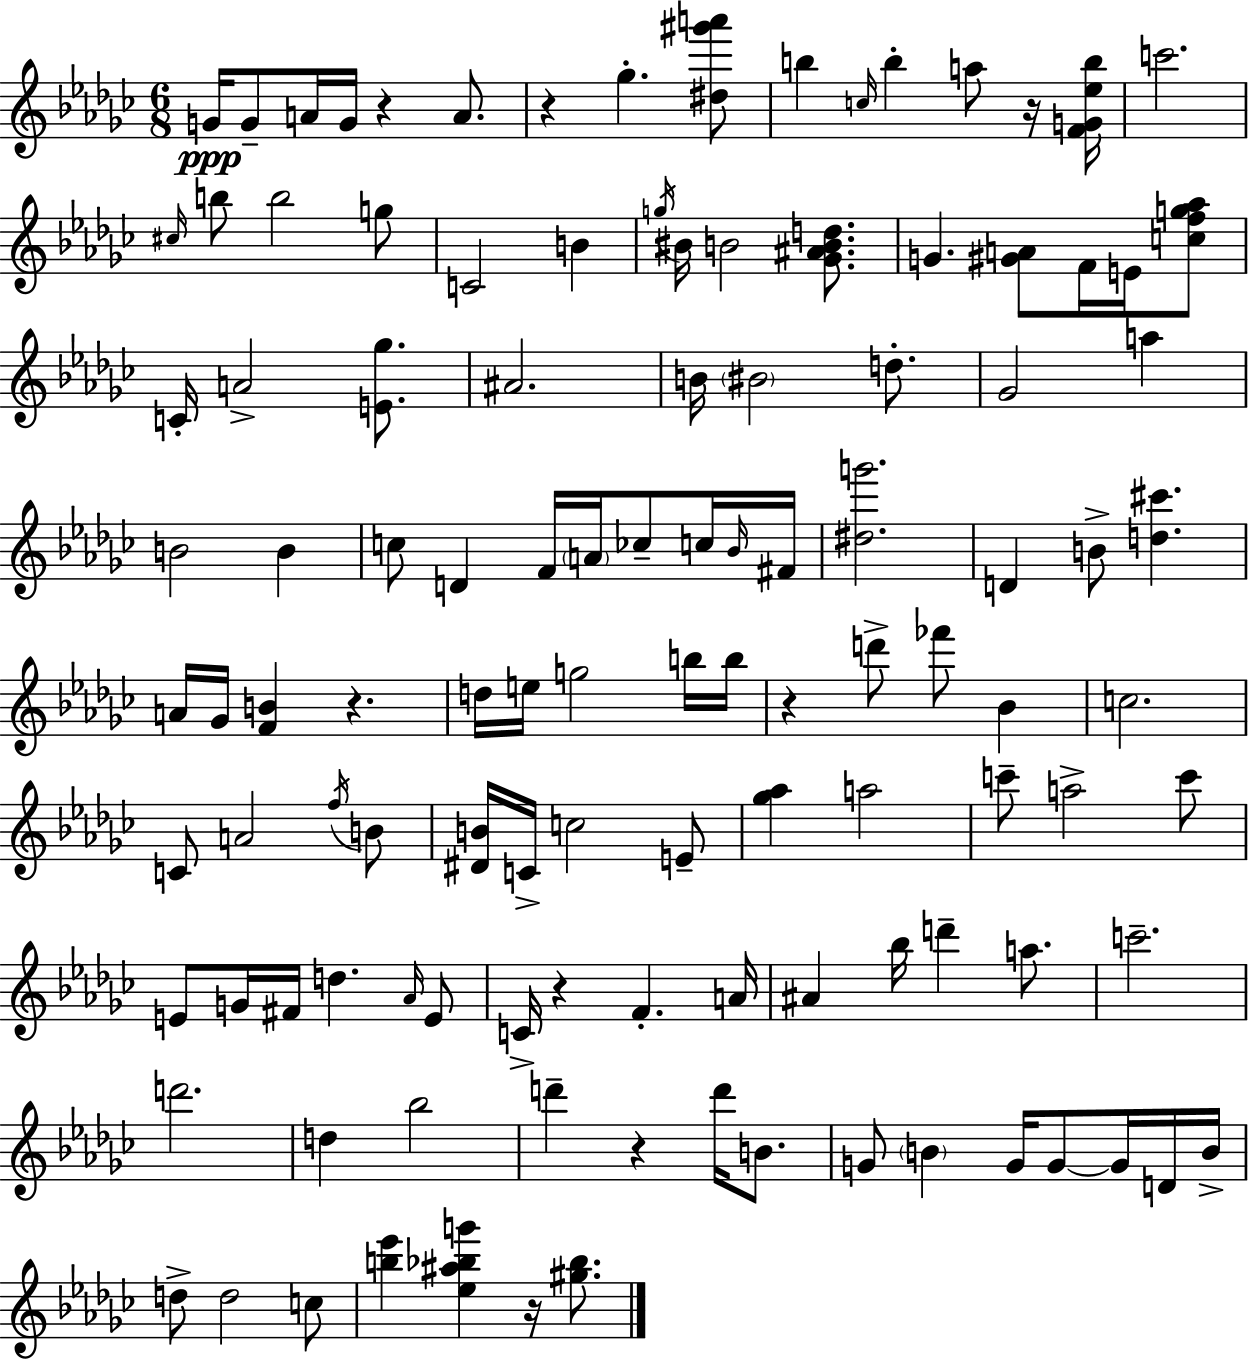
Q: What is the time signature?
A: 6/8